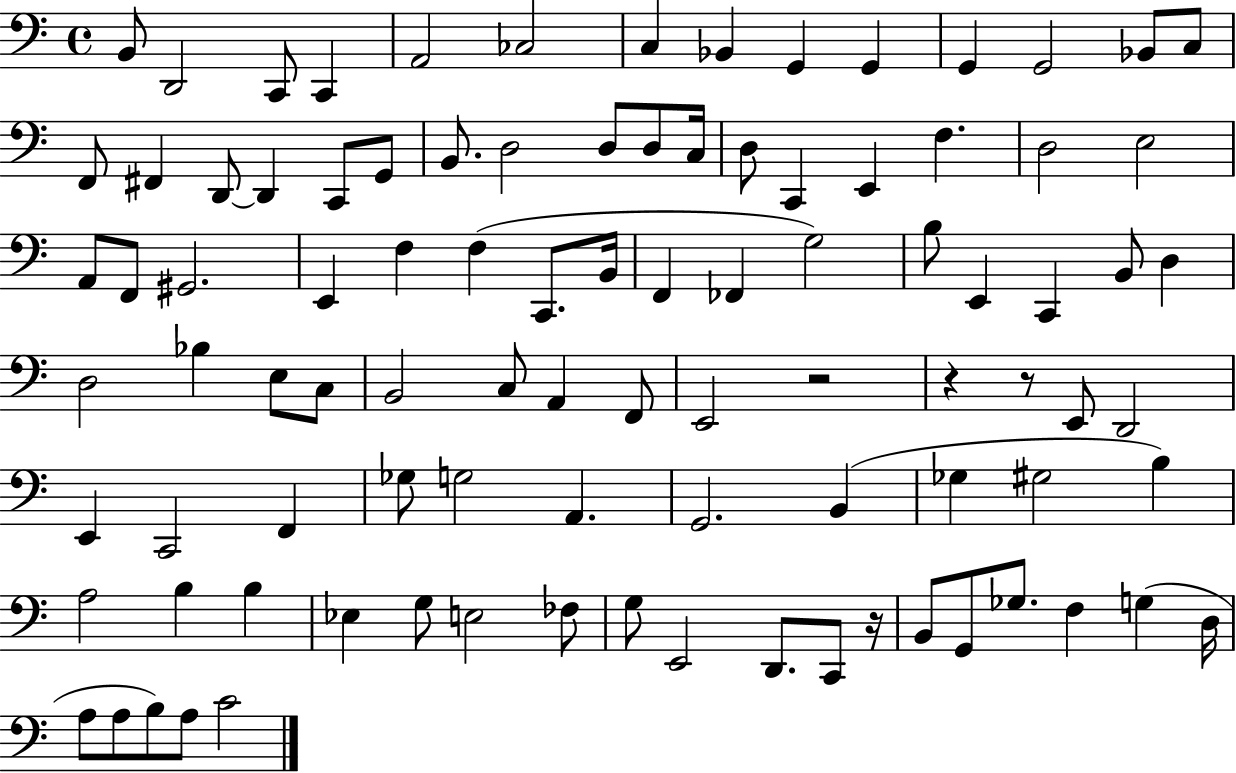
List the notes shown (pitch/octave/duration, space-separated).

B2/e D2/h C2/e C2/q A2/h Cb3/h C3/q Bb2/q G2/q G2/q G2/q G2/h Bb2/e C3/e F2/e F#2/q D2/e D2/q C2/e G2/e B2/e. D3/h D3/e D3/e C3/s D3/e C2/q E2/q F3/q. D3/h E3/h A2/e F2/e G#2/h. E2/q F3/q F3/q C2/e. B2/s F2/q Fb2/q G3/h B3/e E2/q C2/q B2/e D3/q D3/h Bb3/q E3/e C3/e B2/h C3/e A2/q F2/e E2/h R/h R/q R/e E2/e D2/h E2/q C2/h F2/q Gb3/e G3/h A2/q. G2/h. B2/q Gb3/q G#3/h B3/q A3/h B3/q B3/q Eb3/q G3/e E3/h Fb3/e G3/e E2/h D2/e. C2/e R/s B2/e G2/e Gb3/e. F3/q G3/q D3/s A3/e A3/e B3/e A3/e C4/h